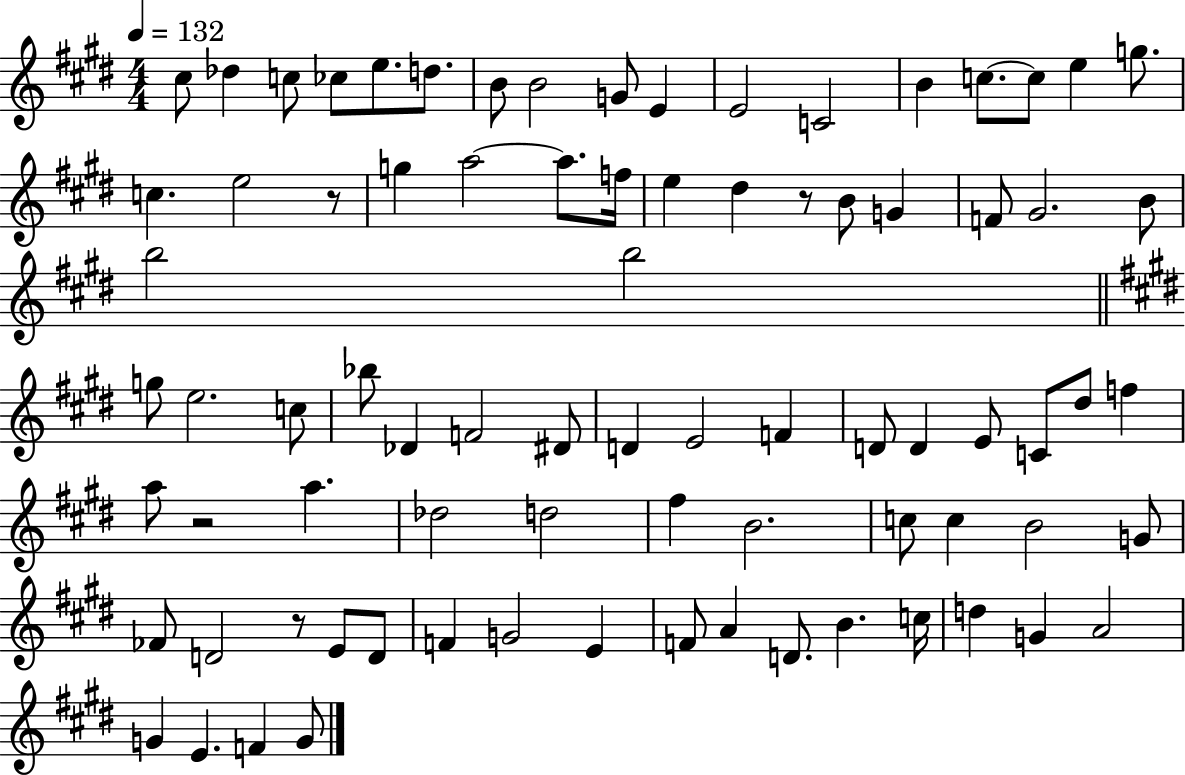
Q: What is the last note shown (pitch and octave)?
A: G4